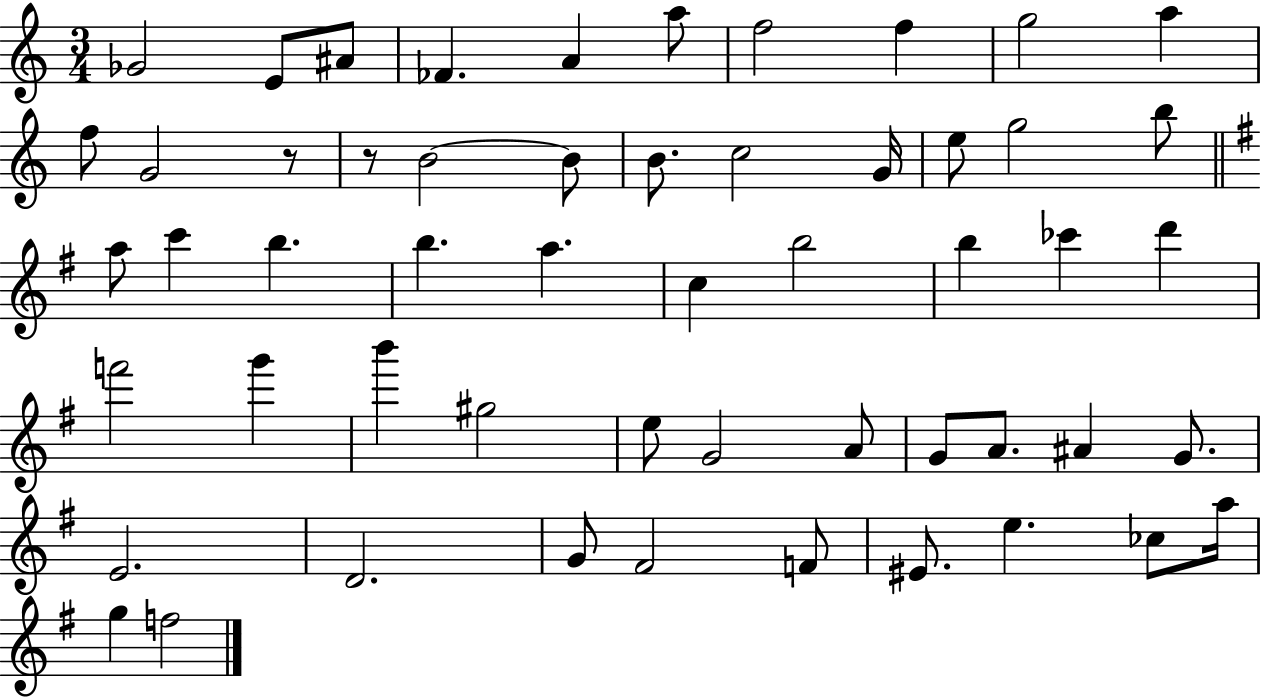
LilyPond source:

{
  \clef treble
  \numericTimeSignature
  \time 3/4
  \key c \major
  ges'2 e'8 ais'8 | fes'4. a'4 a''8 | f''2 f''4 | g''2 a''4 | \break f''8 g'2 r8 | r8 b'2~ b'8 | b'8. c''2 g'16 | e''8 g''2 b''8 | \break \bar "||" \break \key g \major a''8 c'''4 b''4. | b''4. a''4. | c''4 b''2 | b''4 ces'''4 d'''4 | \break f'''2 g'''4 | b'''4 gis''2 | e''8 g'2 a'8 | g'8 a'8. ais'4 g'8. | \break e'2. | d'2. | g'8 fis'2 f'8 | eis'8. e''4. ces''8 a''16 | \break g''4 f''2 | \bar "|."
}